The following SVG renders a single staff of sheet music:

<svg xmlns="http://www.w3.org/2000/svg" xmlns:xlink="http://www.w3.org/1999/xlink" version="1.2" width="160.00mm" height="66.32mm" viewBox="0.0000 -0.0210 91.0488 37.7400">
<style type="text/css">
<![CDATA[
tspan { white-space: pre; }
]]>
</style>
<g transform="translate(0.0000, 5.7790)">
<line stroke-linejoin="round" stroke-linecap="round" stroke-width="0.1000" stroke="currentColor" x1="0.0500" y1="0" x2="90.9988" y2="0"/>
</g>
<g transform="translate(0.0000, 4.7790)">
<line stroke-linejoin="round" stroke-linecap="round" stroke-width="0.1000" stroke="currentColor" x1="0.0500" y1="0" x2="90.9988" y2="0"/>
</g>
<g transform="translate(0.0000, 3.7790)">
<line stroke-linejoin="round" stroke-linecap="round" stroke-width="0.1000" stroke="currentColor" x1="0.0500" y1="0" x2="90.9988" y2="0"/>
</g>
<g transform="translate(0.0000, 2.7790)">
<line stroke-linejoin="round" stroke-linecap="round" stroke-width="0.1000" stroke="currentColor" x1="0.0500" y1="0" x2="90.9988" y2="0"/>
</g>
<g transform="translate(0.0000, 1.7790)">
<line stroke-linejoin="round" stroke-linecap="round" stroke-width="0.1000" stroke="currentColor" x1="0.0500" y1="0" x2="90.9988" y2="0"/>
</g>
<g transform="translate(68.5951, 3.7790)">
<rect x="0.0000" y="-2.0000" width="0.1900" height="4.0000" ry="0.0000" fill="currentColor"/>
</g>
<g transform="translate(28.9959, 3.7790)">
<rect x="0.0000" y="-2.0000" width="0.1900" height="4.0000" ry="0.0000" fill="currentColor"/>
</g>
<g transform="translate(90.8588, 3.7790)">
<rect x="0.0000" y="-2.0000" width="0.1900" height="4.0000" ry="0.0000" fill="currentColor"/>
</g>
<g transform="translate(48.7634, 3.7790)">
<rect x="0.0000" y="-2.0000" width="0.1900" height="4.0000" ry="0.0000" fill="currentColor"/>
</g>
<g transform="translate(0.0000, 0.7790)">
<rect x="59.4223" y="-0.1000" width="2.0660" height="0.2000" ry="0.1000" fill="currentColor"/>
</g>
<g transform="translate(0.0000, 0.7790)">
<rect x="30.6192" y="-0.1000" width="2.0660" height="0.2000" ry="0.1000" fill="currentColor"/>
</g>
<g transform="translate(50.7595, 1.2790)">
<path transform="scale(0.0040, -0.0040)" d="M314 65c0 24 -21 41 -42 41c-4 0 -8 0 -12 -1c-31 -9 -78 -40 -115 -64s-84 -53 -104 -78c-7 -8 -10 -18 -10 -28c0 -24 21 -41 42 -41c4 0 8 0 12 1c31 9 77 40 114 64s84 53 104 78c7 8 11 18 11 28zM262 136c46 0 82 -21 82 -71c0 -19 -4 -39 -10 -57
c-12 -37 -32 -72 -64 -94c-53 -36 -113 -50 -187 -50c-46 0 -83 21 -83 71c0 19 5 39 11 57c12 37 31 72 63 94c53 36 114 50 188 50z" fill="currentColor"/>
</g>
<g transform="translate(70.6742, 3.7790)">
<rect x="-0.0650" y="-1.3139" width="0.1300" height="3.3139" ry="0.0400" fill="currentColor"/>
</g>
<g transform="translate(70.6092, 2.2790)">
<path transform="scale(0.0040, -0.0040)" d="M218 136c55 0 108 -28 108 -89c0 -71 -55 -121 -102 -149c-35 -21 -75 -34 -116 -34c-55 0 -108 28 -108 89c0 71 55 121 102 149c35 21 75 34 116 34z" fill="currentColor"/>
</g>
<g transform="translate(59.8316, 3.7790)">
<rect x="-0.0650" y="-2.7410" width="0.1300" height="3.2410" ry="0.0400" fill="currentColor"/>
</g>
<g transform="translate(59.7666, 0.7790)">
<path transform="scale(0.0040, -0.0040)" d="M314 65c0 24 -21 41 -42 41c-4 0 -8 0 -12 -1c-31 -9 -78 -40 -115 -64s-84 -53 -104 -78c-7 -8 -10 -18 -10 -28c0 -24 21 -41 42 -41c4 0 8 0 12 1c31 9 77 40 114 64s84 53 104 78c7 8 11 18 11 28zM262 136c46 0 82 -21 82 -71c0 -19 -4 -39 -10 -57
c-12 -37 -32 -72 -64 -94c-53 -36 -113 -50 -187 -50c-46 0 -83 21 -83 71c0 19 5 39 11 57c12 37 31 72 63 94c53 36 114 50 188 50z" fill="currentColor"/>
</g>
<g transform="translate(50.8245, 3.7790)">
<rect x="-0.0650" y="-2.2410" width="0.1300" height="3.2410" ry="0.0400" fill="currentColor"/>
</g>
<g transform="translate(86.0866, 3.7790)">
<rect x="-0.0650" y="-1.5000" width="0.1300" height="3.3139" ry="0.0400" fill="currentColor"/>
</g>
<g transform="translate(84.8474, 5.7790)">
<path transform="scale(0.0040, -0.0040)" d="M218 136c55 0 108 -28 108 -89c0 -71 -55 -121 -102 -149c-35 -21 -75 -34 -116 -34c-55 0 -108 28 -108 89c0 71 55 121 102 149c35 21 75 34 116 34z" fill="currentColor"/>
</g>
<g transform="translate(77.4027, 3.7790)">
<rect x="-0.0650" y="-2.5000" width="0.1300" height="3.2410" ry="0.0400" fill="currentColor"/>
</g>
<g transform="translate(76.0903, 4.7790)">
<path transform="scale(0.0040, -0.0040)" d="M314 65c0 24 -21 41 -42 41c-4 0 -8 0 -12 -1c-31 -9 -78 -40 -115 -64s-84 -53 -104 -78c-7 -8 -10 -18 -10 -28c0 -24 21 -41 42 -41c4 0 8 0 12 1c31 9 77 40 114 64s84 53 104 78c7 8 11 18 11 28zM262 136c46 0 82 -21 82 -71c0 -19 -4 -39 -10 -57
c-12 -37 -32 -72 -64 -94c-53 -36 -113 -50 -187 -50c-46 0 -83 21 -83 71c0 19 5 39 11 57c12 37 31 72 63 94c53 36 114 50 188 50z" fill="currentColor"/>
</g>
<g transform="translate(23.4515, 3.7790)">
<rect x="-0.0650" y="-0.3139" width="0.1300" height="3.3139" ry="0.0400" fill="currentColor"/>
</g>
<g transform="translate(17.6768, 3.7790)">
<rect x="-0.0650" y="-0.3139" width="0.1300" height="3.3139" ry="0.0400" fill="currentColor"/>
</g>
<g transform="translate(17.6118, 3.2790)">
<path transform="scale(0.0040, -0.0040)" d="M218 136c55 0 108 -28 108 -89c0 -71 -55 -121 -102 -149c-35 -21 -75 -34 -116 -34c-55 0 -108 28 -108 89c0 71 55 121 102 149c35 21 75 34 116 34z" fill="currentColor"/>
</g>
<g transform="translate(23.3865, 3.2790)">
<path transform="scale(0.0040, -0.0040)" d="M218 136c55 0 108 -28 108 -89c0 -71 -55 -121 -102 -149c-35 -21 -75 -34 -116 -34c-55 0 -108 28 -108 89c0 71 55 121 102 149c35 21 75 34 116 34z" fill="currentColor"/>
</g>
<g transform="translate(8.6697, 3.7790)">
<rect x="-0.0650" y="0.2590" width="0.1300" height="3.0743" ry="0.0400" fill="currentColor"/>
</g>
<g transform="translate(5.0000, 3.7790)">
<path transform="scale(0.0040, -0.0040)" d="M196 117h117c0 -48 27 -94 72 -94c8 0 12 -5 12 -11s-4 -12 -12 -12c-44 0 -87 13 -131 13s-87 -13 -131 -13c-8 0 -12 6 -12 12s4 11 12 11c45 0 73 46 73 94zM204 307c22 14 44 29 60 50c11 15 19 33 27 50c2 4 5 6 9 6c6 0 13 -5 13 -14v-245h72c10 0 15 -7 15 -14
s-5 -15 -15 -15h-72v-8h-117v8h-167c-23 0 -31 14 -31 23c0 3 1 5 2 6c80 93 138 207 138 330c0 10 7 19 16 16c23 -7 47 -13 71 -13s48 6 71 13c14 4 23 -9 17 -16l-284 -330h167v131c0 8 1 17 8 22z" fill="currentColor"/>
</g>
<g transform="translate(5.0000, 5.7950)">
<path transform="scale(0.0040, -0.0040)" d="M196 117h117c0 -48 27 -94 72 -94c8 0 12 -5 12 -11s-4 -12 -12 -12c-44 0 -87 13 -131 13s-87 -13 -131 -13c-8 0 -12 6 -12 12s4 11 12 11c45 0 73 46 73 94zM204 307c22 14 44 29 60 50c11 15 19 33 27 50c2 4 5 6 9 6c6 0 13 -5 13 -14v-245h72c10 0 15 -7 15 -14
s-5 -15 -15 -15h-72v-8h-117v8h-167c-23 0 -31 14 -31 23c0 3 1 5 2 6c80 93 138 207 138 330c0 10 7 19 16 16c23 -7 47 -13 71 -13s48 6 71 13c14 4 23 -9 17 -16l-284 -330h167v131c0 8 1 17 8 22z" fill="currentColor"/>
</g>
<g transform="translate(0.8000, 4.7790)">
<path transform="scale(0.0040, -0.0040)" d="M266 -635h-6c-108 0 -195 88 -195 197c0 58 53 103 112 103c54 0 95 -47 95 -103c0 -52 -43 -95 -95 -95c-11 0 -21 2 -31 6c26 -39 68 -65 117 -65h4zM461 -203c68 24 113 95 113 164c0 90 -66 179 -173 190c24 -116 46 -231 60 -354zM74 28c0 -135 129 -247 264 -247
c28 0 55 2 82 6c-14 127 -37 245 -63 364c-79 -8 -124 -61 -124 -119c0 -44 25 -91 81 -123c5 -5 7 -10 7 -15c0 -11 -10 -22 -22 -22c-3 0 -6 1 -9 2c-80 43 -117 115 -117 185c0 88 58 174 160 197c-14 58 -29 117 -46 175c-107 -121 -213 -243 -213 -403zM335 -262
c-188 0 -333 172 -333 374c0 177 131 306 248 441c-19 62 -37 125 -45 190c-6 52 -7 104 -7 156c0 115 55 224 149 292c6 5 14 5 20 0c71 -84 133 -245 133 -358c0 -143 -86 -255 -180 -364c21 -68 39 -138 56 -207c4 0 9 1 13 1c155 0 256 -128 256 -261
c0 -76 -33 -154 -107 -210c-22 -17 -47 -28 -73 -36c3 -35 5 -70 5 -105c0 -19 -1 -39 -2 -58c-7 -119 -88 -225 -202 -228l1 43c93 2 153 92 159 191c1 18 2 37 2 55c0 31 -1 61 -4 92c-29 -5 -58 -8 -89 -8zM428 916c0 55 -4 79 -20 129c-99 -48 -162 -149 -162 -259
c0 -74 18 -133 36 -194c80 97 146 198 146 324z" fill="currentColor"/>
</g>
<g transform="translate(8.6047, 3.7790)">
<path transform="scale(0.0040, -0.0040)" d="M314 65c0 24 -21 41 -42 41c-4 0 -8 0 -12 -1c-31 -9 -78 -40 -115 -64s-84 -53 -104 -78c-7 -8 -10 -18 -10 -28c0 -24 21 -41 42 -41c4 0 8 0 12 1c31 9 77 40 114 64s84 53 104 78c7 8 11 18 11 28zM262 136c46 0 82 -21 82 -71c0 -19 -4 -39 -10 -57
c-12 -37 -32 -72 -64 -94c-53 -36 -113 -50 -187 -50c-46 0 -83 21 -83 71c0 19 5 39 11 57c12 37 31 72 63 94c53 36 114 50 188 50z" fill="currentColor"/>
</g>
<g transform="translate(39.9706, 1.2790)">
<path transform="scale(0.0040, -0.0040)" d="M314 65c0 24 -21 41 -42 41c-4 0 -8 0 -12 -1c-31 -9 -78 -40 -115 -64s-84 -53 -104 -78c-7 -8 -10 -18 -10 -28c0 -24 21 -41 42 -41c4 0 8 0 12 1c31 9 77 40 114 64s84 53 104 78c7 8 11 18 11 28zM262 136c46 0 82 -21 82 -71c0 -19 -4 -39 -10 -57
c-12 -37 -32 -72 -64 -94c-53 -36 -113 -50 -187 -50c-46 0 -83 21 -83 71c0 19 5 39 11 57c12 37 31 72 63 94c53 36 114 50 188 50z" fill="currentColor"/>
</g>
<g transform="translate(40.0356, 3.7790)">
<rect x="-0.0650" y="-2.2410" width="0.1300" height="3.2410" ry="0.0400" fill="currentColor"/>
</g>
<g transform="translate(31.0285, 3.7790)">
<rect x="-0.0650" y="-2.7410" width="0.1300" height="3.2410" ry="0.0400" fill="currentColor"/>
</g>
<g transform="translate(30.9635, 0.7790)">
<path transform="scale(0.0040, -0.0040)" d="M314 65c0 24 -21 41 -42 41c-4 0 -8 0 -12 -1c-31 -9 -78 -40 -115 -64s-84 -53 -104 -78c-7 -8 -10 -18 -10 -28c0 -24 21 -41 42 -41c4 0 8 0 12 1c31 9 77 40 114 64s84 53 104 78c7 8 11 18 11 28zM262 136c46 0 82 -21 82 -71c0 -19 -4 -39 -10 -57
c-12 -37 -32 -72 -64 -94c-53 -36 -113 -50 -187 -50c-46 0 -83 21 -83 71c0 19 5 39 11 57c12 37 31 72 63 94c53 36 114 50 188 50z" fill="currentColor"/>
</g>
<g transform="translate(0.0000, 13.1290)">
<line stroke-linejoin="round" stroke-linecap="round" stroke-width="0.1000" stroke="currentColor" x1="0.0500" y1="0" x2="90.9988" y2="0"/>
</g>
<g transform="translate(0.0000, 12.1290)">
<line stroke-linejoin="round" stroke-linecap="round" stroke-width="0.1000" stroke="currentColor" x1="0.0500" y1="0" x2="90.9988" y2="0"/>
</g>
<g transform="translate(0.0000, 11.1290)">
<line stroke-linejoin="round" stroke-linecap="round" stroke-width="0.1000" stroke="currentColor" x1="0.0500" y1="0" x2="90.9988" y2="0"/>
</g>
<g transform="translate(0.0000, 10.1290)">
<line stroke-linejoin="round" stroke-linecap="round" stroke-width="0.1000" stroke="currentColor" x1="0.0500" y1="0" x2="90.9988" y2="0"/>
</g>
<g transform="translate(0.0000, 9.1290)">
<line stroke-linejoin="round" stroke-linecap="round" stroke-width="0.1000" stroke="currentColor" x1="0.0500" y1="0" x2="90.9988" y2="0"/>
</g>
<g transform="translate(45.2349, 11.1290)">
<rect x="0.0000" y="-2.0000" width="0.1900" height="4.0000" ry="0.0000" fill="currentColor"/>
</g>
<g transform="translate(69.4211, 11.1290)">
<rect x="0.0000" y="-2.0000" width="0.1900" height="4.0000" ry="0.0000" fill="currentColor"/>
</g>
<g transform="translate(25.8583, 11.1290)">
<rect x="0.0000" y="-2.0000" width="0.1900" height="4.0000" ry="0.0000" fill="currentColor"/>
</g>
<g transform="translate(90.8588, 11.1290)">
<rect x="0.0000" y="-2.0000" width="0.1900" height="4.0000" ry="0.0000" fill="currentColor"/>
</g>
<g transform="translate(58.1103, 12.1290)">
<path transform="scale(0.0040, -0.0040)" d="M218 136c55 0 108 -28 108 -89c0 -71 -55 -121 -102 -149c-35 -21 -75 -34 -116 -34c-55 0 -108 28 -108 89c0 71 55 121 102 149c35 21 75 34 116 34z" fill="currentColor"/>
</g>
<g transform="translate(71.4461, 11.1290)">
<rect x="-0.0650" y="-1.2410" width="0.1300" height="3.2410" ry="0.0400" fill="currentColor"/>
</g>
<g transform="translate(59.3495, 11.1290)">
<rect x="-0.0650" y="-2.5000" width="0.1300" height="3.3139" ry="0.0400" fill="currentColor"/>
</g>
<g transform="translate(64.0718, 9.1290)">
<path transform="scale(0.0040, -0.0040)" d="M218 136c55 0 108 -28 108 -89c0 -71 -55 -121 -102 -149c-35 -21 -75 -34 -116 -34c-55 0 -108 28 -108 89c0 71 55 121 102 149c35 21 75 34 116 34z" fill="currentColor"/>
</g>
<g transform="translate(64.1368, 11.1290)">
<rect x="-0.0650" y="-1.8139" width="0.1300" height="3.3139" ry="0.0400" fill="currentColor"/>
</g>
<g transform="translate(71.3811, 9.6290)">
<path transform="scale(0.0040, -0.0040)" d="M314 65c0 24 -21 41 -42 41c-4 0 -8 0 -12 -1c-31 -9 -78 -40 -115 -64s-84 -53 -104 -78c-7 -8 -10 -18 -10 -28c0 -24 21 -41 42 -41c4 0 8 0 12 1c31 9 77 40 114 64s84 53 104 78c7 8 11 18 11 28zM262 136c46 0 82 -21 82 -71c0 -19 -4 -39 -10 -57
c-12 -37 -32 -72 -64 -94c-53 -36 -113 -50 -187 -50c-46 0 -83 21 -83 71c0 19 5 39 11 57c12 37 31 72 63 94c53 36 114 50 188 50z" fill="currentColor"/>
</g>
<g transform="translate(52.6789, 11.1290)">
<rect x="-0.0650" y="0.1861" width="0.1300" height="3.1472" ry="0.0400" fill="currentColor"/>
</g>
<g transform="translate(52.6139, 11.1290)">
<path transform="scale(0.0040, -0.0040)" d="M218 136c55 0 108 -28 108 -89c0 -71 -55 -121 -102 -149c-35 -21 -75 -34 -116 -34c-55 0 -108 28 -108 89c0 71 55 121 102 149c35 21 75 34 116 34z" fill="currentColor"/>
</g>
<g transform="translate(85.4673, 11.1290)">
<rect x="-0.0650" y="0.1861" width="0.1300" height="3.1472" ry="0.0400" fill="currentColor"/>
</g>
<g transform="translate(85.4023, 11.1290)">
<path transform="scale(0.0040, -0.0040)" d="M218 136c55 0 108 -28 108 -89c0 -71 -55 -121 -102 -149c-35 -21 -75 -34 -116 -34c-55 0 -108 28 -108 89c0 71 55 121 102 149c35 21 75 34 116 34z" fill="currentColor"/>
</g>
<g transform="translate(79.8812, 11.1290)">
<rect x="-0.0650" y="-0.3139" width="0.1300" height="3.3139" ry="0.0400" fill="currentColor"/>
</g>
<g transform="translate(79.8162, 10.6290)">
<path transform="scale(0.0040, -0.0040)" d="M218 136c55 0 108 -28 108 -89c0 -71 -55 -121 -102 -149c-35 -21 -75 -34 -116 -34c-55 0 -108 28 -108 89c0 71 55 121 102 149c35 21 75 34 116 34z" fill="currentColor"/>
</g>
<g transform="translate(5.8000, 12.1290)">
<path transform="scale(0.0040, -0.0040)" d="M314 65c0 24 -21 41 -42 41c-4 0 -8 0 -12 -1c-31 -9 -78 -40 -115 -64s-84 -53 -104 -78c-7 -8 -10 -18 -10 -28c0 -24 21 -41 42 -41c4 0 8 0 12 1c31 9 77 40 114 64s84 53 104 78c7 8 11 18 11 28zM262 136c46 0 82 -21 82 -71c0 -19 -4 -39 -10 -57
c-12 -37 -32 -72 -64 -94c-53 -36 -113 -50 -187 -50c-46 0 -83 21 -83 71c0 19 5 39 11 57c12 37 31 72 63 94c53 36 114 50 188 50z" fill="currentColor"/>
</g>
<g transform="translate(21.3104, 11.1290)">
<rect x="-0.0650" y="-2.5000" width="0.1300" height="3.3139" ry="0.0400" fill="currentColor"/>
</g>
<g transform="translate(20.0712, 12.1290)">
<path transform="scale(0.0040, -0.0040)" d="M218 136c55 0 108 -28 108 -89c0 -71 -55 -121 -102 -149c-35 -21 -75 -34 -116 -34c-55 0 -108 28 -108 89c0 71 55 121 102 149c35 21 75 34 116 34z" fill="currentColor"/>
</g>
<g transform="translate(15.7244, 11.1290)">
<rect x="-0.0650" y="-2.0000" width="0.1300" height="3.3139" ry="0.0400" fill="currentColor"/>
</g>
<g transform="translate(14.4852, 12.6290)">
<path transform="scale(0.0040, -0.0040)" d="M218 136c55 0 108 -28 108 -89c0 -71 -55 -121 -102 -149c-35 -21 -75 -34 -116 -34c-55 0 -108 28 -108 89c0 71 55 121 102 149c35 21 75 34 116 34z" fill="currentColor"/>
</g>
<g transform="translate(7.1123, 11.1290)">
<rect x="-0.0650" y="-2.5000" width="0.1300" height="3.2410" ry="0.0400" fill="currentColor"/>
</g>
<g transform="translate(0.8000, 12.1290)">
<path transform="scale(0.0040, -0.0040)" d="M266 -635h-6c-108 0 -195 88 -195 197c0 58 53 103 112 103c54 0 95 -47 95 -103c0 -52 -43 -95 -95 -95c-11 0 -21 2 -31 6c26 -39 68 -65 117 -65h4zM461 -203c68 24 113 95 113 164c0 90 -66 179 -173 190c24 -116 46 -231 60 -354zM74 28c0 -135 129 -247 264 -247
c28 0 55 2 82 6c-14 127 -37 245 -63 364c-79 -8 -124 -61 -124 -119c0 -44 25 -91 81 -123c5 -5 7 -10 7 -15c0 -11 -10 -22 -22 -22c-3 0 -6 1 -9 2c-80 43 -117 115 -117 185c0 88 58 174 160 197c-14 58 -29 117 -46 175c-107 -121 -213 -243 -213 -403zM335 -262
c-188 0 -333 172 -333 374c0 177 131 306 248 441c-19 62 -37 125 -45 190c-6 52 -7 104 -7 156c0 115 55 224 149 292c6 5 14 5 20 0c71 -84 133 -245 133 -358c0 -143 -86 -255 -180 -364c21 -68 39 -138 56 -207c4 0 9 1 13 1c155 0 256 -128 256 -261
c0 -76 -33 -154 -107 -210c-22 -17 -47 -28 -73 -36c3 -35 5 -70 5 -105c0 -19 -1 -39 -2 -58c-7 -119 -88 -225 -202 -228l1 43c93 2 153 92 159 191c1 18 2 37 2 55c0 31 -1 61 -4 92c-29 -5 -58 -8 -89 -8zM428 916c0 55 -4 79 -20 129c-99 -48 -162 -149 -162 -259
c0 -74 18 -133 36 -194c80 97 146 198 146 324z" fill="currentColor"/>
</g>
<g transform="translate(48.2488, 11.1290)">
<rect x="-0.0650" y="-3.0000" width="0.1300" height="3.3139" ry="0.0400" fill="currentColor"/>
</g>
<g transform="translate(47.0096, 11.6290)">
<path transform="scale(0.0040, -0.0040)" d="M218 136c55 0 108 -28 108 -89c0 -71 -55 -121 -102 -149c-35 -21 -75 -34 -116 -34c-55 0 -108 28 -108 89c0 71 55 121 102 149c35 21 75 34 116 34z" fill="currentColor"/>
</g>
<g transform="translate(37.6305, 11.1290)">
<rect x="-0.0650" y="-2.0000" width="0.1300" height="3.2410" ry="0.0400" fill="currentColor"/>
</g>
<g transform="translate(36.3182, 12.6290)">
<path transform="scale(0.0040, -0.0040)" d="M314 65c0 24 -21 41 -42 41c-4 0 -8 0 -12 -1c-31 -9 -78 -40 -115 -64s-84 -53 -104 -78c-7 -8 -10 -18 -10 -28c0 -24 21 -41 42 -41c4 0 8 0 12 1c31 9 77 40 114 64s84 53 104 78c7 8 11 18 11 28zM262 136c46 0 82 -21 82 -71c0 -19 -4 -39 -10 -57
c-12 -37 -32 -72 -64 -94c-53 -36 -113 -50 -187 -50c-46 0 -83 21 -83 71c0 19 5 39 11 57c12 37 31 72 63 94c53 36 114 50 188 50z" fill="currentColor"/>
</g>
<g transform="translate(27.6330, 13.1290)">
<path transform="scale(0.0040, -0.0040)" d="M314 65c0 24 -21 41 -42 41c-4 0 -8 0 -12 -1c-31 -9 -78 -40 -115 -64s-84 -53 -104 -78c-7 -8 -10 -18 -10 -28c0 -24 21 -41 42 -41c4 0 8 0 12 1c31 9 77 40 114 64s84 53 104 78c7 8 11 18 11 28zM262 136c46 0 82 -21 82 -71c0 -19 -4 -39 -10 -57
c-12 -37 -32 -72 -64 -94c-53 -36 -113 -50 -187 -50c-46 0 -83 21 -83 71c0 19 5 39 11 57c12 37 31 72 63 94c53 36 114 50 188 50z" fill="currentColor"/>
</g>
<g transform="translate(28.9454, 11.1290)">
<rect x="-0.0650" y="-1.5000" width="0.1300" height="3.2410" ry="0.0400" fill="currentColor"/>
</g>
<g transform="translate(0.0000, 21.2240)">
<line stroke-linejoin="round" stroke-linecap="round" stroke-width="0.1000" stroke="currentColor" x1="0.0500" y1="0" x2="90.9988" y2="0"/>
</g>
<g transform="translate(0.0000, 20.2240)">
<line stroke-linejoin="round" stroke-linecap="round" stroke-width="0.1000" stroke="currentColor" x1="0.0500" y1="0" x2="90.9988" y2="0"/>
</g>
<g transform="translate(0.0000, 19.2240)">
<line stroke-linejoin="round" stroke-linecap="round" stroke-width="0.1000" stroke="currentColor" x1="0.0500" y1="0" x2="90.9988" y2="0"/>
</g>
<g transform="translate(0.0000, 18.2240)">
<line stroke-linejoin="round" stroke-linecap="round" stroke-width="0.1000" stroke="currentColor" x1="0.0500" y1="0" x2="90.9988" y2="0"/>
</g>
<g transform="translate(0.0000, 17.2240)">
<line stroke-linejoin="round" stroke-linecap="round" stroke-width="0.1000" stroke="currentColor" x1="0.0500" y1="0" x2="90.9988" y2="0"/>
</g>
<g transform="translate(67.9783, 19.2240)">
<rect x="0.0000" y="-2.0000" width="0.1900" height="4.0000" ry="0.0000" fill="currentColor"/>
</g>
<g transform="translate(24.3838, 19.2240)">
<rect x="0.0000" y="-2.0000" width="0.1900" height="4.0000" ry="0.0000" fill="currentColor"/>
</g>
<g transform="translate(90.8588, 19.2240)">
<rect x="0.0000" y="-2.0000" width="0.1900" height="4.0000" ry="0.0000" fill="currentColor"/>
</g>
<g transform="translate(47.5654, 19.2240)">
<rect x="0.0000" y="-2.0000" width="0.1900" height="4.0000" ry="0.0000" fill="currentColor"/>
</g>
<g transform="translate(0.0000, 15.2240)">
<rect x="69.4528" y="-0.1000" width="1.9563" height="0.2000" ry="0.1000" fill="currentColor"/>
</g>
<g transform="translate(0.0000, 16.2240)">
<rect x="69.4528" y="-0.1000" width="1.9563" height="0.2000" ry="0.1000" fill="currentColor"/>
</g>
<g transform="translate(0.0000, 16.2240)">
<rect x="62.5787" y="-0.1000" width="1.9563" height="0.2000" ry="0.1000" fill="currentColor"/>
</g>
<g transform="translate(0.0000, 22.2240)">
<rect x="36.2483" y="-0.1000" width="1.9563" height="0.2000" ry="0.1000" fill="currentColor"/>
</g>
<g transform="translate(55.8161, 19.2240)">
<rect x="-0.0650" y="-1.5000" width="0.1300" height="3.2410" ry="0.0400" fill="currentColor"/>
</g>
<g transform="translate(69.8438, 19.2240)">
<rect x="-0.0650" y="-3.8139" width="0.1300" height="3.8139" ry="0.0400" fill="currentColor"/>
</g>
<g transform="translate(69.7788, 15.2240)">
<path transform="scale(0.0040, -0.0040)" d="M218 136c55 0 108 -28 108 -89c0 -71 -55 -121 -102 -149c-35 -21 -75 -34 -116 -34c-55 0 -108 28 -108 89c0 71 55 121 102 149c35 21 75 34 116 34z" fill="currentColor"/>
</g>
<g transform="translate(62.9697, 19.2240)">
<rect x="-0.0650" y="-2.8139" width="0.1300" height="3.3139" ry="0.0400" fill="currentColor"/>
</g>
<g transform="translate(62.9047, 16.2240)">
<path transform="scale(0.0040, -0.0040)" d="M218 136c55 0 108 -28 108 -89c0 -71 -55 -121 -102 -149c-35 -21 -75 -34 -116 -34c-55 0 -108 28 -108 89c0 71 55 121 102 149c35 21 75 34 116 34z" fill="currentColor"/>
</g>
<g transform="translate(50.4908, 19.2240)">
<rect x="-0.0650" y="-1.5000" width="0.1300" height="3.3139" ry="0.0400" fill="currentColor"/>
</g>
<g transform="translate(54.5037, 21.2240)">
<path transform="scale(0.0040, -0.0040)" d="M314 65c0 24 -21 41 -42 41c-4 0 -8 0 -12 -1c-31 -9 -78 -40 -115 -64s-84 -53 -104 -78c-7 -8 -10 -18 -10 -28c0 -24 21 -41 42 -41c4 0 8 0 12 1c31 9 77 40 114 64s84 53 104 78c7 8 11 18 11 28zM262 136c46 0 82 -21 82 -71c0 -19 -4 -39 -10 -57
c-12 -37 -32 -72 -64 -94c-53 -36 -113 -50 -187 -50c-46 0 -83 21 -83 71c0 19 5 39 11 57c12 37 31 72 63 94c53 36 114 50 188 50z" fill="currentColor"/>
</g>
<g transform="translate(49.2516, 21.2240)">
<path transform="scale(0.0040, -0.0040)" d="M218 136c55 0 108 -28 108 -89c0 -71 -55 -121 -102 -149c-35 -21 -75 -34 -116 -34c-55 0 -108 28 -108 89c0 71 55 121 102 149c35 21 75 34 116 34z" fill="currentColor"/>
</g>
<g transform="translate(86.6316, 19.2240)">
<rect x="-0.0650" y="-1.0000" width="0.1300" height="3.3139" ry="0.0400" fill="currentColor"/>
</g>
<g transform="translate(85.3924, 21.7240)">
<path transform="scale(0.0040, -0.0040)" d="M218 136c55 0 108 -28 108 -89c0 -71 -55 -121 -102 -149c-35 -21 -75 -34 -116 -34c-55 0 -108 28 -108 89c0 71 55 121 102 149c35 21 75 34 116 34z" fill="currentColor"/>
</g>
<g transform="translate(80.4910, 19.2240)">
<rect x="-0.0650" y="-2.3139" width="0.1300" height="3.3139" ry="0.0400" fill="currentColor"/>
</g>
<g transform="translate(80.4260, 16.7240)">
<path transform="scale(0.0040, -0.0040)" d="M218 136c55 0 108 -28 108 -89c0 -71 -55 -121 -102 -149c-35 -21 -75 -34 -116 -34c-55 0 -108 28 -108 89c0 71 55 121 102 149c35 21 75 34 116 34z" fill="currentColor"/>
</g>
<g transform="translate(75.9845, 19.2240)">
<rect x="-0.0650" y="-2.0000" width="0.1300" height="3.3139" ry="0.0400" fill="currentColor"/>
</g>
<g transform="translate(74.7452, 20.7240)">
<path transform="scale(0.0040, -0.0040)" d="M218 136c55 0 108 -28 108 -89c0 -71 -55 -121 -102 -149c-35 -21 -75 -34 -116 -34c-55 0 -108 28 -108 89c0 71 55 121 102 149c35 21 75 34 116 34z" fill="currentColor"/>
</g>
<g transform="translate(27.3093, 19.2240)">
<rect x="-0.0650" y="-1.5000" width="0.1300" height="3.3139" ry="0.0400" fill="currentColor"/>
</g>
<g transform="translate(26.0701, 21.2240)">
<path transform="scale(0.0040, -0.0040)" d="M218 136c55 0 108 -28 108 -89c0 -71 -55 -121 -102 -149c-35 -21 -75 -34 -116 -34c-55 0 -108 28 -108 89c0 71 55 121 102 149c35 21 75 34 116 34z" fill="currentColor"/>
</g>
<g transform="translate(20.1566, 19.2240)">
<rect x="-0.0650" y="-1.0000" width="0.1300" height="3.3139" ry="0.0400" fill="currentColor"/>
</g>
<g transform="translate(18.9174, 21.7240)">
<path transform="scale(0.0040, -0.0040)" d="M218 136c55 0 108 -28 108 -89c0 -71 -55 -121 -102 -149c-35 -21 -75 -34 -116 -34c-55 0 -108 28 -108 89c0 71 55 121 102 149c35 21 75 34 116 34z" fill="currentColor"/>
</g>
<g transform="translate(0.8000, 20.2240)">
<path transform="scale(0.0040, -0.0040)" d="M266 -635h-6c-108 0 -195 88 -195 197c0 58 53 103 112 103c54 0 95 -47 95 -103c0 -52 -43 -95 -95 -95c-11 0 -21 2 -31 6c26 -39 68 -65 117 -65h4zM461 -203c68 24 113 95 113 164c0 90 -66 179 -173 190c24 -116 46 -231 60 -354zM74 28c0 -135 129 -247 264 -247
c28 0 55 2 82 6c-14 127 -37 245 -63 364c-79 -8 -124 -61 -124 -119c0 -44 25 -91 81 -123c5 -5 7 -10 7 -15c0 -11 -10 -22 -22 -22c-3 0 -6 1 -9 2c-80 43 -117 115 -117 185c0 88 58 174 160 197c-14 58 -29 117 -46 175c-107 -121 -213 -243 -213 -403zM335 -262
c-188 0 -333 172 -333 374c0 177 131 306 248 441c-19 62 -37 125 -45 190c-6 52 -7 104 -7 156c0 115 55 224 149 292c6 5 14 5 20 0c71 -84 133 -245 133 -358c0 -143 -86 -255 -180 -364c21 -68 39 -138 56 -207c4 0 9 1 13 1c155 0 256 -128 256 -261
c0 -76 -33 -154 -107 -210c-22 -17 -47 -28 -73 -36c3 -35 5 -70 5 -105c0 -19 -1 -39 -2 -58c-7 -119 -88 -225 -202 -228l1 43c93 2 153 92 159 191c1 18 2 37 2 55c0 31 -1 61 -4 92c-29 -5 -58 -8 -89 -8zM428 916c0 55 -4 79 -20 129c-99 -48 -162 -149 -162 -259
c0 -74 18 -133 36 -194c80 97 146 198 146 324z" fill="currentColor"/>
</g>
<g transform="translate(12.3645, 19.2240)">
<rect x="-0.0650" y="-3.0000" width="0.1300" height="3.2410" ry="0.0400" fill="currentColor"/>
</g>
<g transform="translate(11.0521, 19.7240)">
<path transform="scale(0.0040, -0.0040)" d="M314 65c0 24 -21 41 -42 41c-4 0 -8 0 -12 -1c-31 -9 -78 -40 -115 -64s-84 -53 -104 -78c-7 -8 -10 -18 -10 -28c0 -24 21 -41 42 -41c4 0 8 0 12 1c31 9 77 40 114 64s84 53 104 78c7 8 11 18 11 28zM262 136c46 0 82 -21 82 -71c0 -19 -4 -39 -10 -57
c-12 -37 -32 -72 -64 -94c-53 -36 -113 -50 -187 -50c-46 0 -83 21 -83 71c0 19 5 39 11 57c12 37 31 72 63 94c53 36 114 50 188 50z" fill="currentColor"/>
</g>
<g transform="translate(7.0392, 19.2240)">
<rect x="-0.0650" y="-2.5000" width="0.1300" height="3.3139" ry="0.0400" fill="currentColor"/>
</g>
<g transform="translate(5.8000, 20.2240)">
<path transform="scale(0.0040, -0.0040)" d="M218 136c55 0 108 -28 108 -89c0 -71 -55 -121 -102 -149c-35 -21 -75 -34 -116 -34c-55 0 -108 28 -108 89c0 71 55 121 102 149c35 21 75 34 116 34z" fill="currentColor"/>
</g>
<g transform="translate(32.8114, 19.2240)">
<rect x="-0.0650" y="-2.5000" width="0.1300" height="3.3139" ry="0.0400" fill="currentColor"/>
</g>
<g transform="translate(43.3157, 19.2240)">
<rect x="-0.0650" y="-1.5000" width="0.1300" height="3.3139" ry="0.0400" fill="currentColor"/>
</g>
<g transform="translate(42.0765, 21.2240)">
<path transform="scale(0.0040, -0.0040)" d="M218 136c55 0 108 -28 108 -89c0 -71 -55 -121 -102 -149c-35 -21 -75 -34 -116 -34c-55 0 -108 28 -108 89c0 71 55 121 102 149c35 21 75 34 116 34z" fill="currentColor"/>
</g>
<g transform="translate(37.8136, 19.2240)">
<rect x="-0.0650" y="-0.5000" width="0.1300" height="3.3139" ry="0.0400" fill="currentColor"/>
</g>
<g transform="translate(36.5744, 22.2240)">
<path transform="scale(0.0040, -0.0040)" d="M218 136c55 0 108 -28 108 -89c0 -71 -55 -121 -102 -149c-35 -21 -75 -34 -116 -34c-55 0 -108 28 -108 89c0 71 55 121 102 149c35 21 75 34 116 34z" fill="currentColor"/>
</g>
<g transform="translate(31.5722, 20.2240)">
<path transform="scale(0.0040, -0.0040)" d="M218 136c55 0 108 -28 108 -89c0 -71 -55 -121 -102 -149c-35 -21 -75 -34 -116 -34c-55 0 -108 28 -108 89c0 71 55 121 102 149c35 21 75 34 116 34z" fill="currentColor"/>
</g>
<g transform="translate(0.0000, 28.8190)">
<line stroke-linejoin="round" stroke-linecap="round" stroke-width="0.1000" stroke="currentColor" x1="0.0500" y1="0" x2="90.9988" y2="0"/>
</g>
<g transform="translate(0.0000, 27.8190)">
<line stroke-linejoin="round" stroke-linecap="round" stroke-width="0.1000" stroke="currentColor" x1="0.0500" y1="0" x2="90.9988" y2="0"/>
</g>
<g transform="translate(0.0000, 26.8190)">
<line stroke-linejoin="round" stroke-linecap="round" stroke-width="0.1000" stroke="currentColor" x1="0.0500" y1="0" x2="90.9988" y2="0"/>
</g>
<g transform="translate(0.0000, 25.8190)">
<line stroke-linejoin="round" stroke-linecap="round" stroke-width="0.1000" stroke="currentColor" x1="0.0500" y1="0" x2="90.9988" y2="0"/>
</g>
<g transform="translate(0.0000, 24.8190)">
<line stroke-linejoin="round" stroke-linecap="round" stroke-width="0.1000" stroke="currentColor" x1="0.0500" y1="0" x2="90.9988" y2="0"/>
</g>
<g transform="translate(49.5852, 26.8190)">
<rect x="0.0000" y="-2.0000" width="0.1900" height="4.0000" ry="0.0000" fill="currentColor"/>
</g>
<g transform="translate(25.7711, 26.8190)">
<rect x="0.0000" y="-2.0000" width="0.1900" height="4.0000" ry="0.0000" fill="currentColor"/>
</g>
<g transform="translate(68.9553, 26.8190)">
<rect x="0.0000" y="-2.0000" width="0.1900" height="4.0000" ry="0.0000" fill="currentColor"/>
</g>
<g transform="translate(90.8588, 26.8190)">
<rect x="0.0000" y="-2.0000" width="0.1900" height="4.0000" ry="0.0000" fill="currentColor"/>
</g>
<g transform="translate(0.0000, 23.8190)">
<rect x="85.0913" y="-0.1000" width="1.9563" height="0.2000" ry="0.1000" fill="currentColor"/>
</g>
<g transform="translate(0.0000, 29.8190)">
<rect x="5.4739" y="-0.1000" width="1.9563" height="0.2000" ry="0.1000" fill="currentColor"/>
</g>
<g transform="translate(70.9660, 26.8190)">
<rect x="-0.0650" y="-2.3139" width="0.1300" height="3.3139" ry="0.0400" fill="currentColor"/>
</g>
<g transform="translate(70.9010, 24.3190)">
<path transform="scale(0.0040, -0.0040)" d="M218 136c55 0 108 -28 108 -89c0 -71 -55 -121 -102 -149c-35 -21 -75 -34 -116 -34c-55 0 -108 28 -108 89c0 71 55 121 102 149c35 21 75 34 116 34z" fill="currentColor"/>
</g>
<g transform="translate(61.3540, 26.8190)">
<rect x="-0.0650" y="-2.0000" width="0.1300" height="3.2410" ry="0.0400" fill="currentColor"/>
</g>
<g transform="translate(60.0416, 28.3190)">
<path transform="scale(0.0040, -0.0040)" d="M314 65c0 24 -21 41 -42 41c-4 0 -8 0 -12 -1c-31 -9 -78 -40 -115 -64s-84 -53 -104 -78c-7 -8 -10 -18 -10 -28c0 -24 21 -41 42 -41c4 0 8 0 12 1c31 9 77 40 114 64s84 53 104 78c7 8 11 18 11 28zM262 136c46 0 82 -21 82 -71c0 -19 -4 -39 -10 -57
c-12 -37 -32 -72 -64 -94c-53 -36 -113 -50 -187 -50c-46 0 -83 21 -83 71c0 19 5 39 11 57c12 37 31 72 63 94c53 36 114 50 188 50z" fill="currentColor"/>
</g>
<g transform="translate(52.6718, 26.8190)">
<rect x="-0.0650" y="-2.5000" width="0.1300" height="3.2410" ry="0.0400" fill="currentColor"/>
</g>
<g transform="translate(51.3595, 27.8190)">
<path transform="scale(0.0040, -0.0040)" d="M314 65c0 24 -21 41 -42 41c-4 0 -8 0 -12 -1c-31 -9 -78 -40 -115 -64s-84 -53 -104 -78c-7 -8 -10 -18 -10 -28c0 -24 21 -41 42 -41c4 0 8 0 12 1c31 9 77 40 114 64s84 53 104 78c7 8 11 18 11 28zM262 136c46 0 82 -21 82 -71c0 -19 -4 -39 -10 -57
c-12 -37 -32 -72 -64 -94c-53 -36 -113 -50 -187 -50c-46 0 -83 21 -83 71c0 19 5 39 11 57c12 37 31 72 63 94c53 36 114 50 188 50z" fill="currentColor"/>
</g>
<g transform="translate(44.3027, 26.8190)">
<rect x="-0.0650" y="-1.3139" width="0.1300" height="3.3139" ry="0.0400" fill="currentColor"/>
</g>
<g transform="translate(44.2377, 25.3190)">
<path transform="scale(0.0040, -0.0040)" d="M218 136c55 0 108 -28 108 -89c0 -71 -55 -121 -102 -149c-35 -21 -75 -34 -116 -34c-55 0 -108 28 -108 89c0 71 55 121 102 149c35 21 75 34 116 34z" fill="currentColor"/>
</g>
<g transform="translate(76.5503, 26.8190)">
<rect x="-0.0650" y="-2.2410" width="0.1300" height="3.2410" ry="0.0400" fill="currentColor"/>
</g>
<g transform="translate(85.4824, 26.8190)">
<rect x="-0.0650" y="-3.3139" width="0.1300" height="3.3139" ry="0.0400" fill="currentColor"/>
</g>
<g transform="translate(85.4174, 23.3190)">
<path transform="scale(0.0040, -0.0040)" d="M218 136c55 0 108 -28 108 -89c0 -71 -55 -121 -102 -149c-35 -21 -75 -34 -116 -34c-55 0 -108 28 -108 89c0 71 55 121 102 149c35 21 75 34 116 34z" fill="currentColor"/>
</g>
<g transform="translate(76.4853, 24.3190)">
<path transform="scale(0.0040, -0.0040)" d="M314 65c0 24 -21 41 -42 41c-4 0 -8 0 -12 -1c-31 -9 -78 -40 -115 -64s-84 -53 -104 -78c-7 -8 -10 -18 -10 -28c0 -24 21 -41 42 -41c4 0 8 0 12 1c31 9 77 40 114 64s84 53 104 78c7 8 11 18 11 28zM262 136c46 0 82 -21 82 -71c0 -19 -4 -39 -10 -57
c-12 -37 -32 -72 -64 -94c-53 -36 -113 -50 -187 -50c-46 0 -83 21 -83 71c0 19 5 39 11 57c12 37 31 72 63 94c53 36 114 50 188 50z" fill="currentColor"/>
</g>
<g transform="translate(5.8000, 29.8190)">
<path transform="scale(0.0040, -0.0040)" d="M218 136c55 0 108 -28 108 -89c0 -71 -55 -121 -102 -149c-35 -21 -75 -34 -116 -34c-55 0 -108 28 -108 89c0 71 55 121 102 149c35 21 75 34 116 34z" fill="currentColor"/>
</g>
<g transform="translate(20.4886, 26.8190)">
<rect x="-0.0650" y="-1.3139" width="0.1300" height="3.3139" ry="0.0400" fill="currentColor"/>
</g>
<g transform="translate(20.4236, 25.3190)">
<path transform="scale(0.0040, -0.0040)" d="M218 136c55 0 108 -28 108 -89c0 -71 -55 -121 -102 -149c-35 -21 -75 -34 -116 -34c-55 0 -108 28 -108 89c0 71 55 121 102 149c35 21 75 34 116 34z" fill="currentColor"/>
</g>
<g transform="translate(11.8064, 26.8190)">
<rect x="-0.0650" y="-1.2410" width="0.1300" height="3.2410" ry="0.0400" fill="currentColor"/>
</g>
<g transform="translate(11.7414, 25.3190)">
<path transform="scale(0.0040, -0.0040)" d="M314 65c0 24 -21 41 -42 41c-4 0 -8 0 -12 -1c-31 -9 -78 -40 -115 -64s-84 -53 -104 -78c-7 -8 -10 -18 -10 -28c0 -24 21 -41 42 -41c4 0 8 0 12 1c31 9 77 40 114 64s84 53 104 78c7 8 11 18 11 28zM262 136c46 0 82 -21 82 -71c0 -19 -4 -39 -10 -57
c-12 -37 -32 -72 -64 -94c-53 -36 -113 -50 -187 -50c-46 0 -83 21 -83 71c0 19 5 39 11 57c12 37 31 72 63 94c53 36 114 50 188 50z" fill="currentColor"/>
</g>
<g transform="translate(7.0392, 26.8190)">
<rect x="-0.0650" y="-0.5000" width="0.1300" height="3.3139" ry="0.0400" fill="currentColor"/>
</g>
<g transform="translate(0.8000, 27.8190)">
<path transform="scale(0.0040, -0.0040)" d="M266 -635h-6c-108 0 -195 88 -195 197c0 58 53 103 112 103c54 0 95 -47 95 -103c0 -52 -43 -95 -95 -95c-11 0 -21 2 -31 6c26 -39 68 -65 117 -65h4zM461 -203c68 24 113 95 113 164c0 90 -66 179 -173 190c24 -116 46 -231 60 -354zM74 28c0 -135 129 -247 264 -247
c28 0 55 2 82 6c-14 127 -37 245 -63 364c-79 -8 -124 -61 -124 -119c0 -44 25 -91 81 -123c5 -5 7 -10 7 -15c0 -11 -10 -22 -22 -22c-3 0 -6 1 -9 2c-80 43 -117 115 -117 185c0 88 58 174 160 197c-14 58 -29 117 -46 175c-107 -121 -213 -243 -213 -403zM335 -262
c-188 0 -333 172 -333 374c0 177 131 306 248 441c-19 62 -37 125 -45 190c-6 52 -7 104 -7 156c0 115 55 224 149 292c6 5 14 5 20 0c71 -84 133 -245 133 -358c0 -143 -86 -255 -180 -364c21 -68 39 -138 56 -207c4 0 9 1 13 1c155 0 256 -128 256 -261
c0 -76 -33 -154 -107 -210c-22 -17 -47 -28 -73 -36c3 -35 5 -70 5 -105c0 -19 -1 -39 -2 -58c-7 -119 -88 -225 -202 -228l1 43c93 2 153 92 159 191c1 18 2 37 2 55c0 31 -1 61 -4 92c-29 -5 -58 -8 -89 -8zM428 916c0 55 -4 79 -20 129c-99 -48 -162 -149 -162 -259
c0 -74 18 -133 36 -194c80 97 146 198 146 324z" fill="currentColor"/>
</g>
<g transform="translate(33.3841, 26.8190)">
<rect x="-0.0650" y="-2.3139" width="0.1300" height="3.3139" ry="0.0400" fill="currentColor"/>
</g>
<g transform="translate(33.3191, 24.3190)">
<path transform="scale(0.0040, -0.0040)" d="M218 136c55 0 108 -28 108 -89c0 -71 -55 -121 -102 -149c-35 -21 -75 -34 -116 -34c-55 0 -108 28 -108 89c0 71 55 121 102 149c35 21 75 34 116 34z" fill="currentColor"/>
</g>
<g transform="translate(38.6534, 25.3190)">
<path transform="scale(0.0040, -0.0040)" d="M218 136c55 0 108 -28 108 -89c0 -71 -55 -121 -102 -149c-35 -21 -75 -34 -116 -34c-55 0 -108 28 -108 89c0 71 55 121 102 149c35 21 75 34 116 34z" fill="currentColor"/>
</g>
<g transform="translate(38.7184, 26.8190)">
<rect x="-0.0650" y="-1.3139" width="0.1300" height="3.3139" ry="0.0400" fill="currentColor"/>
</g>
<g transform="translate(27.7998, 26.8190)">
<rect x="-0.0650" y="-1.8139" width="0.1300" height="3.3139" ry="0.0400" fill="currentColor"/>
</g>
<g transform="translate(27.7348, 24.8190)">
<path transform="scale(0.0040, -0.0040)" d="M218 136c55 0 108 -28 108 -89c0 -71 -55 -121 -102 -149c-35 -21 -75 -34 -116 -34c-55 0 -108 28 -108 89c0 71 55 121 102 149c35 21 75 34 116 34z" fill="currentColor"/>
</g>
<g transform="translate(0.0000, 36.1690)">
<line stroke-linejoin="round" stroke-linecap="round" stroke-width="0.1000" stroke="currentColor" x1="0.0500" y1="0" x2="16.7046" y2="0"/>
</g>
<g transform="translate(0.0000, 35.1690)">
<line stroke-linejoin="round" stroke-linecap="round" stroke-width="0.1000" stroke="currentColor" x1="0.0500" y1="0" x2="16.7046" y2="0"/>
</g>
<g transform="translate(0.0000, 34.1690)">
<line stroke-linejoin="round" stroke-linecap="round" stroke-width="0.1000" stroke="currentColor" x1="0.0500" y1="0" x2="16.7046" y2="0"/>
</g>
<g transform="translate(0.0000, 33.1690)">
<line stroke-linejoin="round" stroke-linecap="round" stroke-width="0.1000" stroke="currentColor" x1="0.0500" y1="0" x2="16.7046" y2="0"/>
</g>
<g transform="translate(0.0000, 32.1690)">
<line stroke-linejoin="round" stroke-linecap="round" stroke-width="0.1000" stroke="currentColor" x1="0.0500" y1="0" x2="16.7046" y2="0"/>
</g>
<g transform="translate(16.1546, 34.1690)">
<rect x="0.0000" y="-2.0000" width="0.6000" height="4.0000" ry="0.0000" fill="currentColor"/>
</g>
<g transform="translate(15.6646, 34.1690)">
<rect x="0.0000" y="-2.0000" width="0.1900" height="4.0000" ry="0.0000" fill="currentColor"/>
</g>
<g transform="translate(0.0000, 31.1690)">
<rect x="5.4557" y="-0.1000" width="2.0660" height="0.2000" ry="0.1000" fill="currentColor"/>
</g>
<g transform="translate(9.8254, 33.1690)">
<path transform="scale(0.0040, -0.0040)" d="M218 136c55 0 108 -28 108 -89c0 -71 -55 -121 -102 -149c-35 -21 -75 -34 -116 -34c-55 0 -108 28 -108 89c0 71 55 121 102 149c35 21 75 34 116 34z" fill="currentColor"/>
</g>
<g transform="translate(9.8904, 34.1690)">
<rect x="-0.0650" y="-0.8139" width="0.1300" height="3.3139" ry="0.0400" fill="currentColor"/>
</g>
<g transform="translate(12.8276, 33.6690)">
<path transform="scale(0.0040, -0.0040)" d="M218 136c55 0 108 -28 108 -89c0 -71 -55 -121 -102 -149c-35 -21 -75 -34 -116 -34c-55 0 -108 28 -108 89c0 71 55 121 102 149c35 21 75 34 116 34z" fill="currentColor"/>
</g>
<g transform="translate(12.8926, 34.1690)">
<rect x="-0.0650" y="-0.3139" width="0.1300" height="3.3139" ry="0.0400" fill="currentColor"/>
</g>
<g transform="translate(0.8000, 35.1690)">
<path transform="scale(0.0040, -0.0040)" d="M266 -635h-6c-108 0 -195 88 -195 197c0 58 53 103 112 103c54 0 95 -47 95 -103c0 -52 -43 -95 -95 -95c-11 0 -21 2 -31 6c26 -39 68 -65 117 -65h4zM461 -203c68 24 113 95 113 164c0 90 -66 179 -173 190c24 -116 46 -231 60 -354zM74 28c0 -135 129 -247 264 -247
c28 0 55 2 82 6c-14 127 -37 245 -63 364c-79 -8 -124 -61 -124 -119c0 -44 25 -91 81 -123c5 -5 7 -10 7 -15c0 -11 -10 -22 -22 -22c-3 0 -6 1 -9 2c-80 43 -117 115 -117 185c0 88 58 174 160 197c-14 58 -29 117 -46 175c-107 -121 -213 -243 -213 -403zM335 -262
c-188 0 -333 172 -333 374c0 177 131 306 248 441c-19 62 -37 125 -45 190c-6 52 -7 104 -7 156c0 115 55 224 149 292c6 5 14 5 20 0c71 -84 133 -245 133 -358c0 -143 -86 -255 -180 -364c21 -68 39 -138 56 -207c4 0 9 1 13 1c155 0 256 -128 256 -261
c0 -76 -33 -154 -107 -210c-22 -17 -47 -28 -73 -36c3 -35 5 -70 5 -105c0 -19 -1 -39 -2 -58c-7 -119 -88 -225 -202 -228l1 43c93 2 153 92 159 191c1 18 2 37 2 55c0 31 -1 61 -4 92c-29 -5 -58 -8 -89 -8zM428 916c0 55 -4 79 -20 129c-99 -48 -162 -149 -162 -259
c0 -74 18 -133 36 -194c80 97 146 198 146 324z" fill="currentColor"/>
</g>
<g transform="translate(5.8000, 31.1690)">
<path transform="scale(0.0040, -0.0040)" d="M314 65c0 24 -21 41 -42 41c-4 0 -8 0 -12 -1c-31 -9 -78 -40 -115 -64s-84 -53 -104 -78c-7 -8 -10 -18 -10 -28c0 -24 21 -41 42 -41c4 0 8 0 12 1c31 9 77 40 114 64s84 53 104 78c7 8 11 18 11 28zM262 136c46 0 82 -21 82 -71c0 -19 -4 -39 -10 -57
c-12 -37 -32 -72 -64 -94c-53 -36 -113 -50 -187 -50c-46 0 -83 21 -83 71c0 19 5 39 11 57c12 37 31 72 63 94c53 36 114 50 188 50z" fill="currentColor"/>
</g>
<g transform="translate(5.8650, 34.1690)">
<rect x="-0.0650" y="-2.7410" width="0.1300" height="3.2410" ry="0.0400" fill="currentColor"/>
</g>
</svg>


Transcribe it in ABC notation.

X:1
T:
M:4/4
L:1/8
K:C
B4 c2 c2 | a4 g4 | g4 a4 | e2 G4 E2 |
G4 F2 G2 | E4 F4 | A2 B2 G2 f2 | e4 c2 B2 |
G2 A4 D2 | E2 G2 C2 E2 | E2 E4 a2 | c'2 F2 g2 D2 |
C2 e4 e2 | f2 g2 e2 e2 | G4 F4 | g2 g4 b2 |
a4 d2 c2 |]